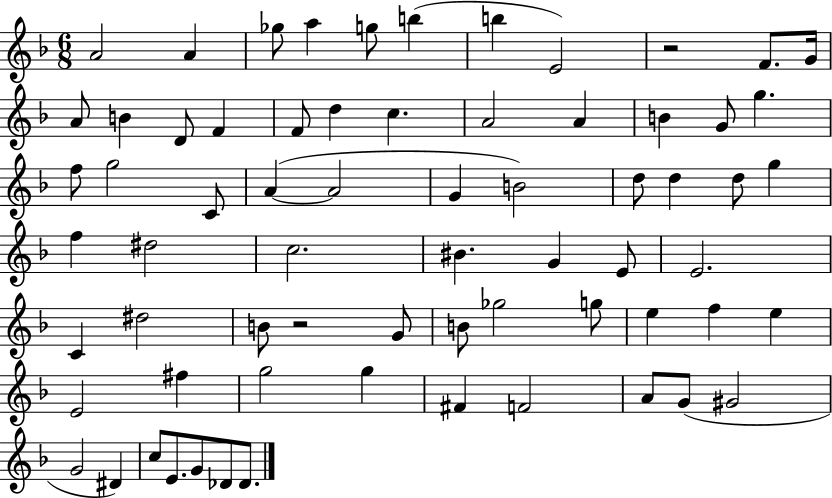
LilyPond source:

{
  \clef treble
  \numericTimeSignature
  \time 6/8
  \key f \major
  a'2 a'4 | ges''8 a''4 g''8 b''4( | b''4 e'2) | r2 f'8. g'16 | \break a'8 b'4 d'8 f'4 | f'8 d''4 c''4. | a'2 a'4 | b'4 g'8 g''4. | \break f''8 g''2 c'8 | a'4~( a'2 | g'4 b'2) | d''8 d''4 d''8 g''4 | \break f''4 dis''2 | c''2. | bis'4. g'4 e'8 | e'2. | \break c'4 dis''2 | b'8 r2 g'8 | b'8 ges''2 g''8 | e''4 f''4 e''4 | \break e'2 fis''4 | g''2 g''4 | fis'4 f'2 | a'8 g'8( gis'2 | \break g'2 dis'4) | c''8 e'8. g'8 des'8 des'8. | \bar "|."
}